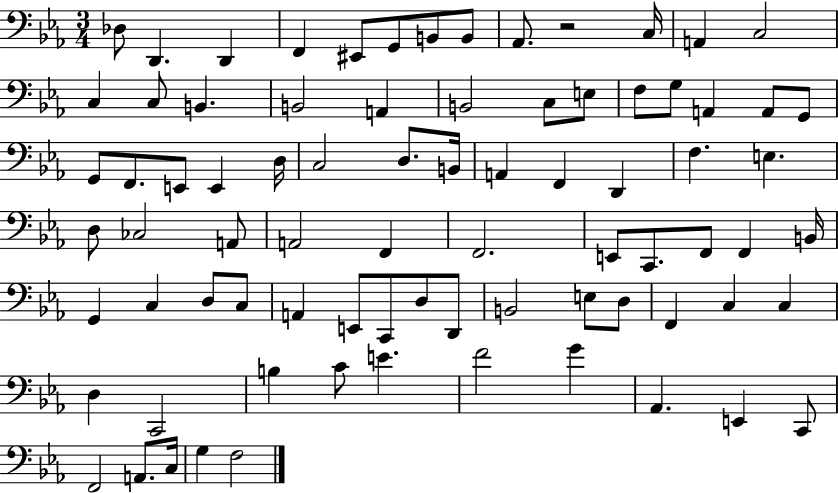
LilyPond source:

{
  \clef bass
  \numericTimeSignature
  \time 3/4
  \key ees \major
  des8 d,4. d,4 | f,4 eis,8 g,8 b,8 b,8 | aes,8. r2 c16 | a,4 c2 | \break c4 c8 b,4. | b,2 a,4 | b,2 c8 e8 | f8 g8 a,4 a,8 g,8 | \break g,8 f,8. e,8 e,4 d16 | c2 d8. b,16 | a,4 f,4 d,4 | f4. e4. | \break d8 ces2 a,8 | a,2 f,4 | f,2. | e,8 c,8. f,8 f,4 b,16 | \break g,4 c4 d8 c8 | a,4 e,8 c,8 d8 d,8 | b,2 e8 d8 | f,4 c4 c4 | \break d4 c,2 | b4 c'8 e'4. | f'2 g'4 | aes,4. e,4 c,8 | \break f,2 a,8. c16 | g4 f2 | \bar "|."
}